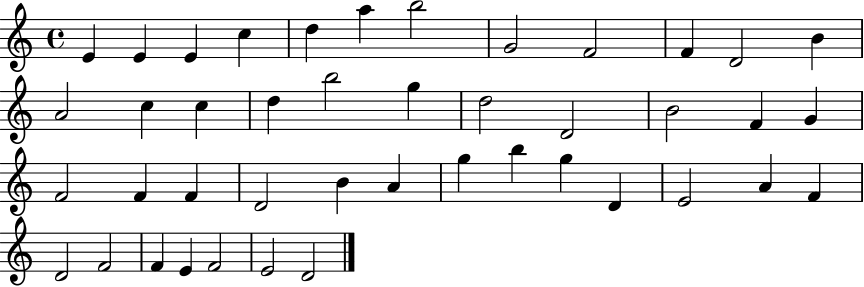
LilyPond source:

{
  \clef treble
  \time 4/4
  \defaultTimeSignature
  \key c \major
  e'4 e'4 e'4 c''4 | d''4 a''4 b''2 | g'2 f'2 | f'4 d'2 b'4 | \break a'2 c''4 c''4 | d''4 b''2 g''4 | d''2 d'2 | b'2 f'4 g'4 | \break f'2 f'4 f'4 | d'2 b'4 a'4 | g''4 b''4 g''4 d'4 | e'2 a'4 f'4 | \break d'2 f'2 | f'4 e'4 f'2 | e'2 d'2 | \bar "|."
}